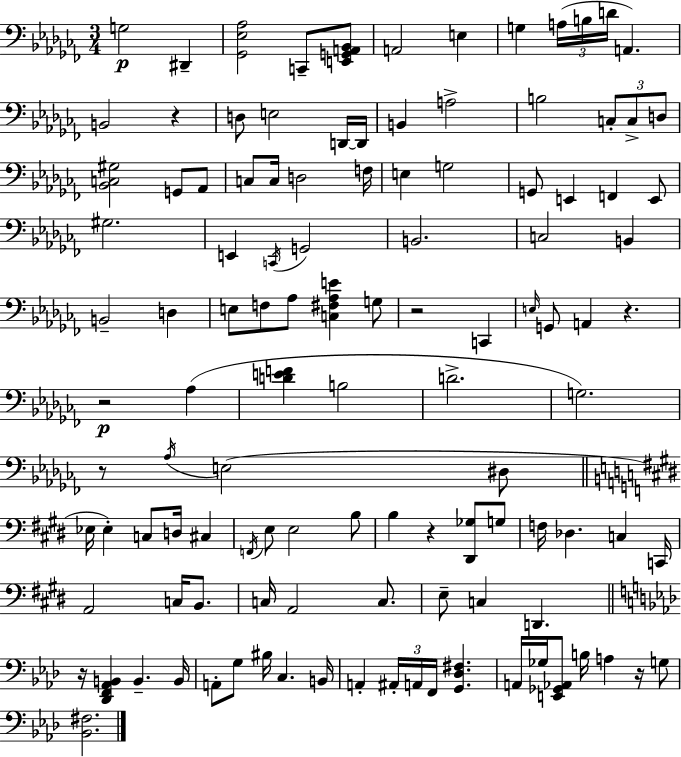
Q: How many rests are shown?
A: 8